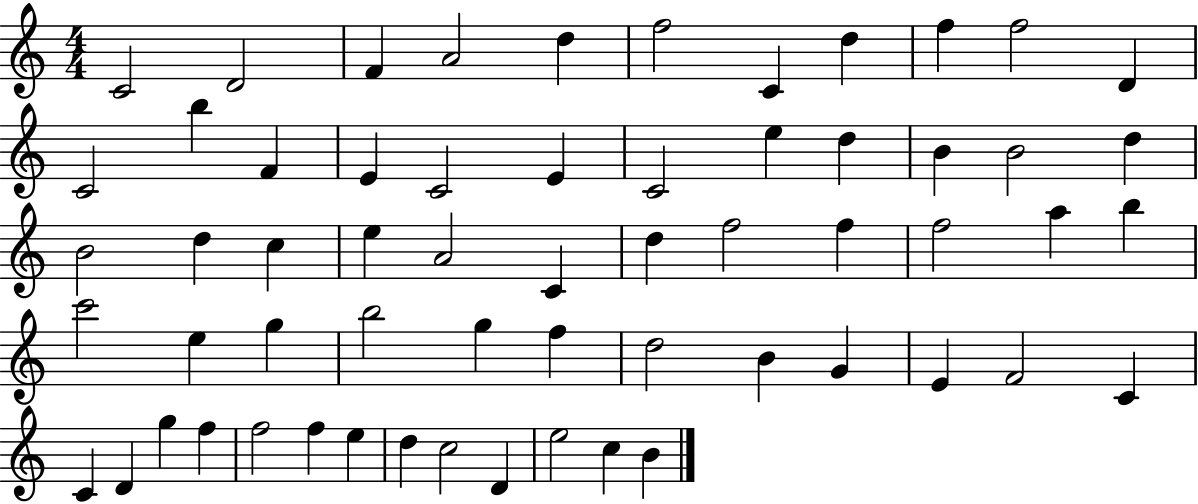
{
  \clef treble
  \numericTimeSignature
  \time 4/4
  \key c \major
  c'2 d'2 | f'4 a'2 d''4 | f''2 c'4 d''4 | f''4 f''2 d'4 | \break c'2 b''4 f'4 | e'4 c'2 e'4 | c'2 e''4 d''4 | b'4 b'2 d''4 | \break b'2 d''4 c''4 | e''4 a'2 c'4 | d''4 f''2 f''4 | f''2 a''4 b''4 | \break c'''2 e''4 g''4 | b''2 g''4 f''4 | d''2 b'4 g'4 | e'4 f'2 c'4 | \break c'4 d'4 g''4 f''4 | f''2 f''4 e''4 | d''4 c''2 d'4 | e''2 c''4 b'4 | \break \bar "|."
}